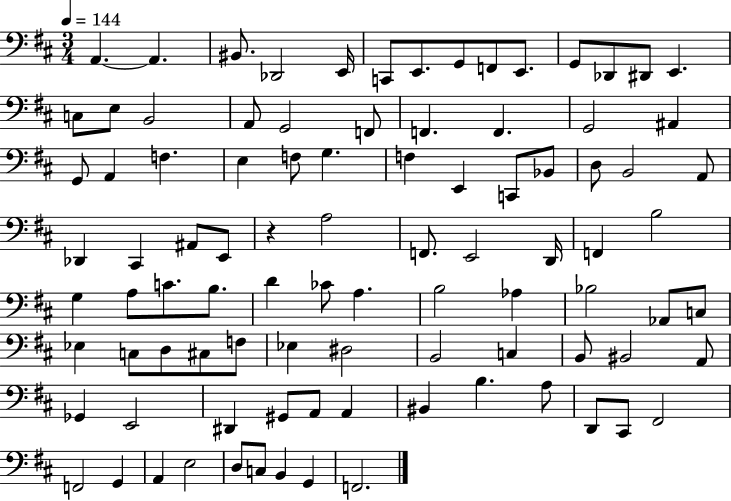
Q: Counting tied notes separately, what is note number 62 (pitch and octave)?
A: D3